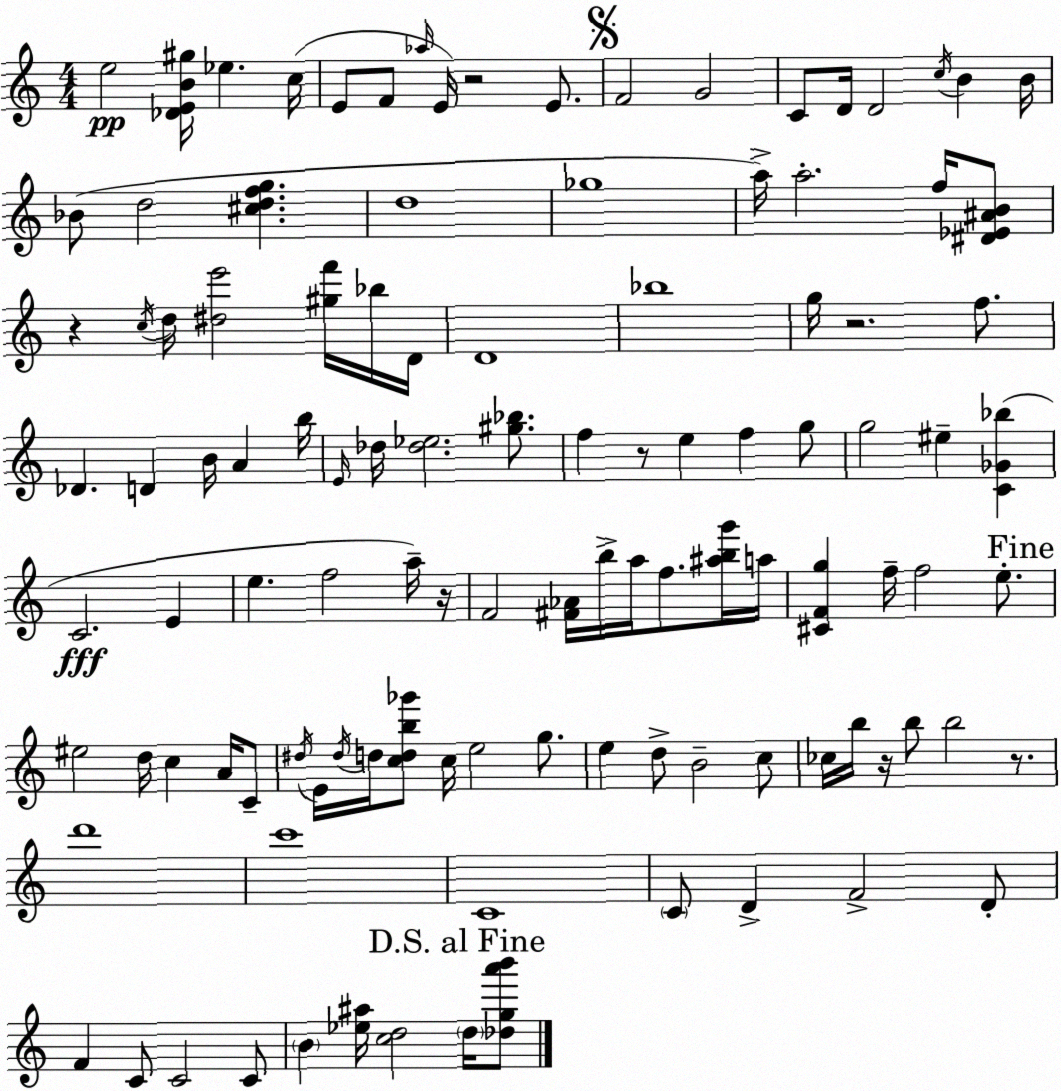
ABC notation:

X:1
T:
M:4/4
L:1/8
K:C
!pp!e4 [_DEB^g]/2 _e3 (c/2 | E F {_a/2} E/2) z4 E3/2 !segno!| F4 G4 | C D/2 D4 {/c/2} B2 B/2 |
(_B d4 [^cdfg]3 | d8 | _g8 | !accent!a/2) .a6 f/2 [^D_E^AB] |
z2 {/c/2} d/2 [^de']4 [^gf']/2 _b/2 =D/2 | D8 | _b8 | g/2 z6 f3/2 |
_D3 =D2 B/2 A2 b/2 | {E/2} _d/2 [_d_e]6 [^g_b]3/2 | f2 z e2 f2 g | g4 !tenuto!^e2 ([C_G_b]2 |
!fff!C6 E2 | e3 f4 !tenuto!a/2) z/2 | F4 [^F_A]/2 !accent!b/2 =a/2 =f3/2 [^abg']/2 =a/2 | [^CFg]2 !tenuto!f/2 f4 .e3/2 "^Fine"|
^e4 d/2 c2 A/2 !tenuto!C | {/^d/2} E/2 {/^d/2} =d/2 [c=db_g'] c/2 e4 =g3/2 | e2 !accent!d !tenuto!B4 c | _c/2 b/2 z/2 b b4 z3/2 |
d'8 | c'8 | C8 | C !accent!D2 !accent!F4 .D |
F2 C C4 C | B2 [_e^a]/2 [cd]4 d/2 [_dg=a'b'] "^D.S. al Fine"|]